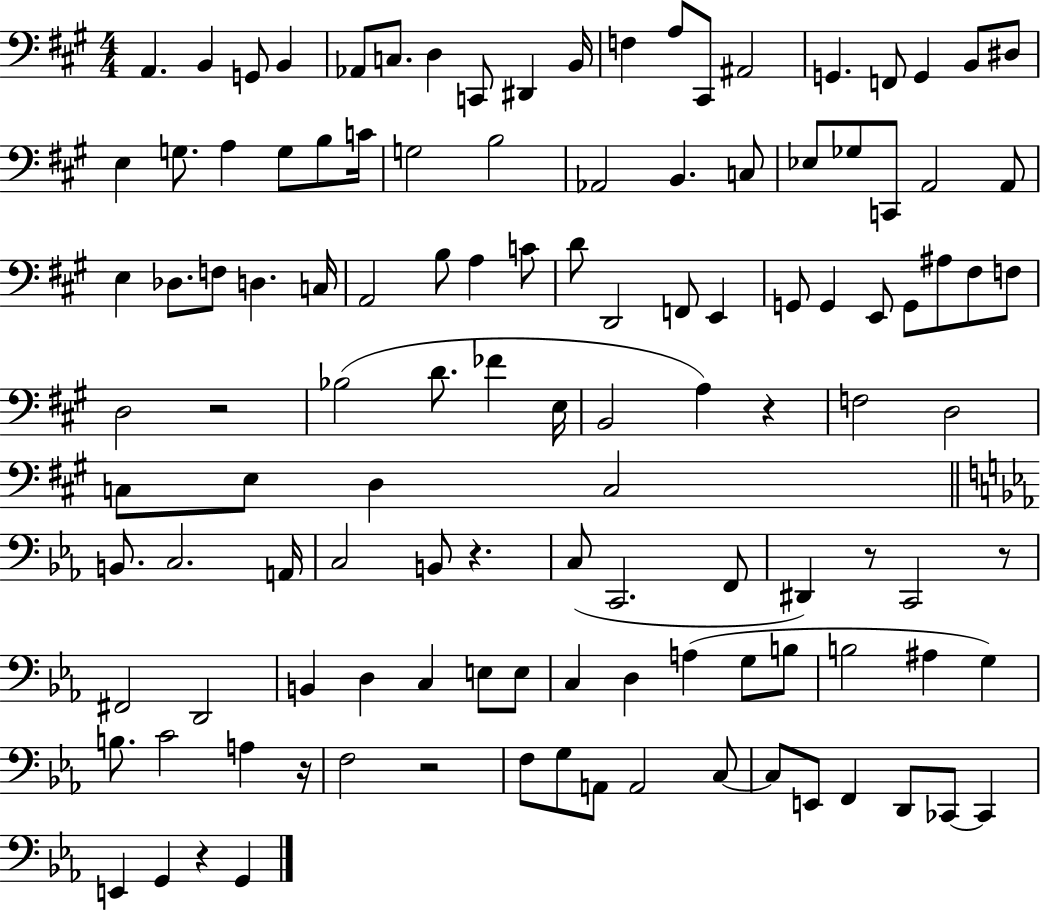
{
  \clef bass
  \numericTimeSignature
  \time 4/4
  \key a \major
  a,4. b,4 g,8 b,4 | aes,8 c8. d4 c,8 dis,4 b,16 | f4 a8 cis,8 ais,2 | g,4. f,8 g,4 b,8 dis8 | \break e4 g8. a4 g8 b8 c'16 | g2 b2 | aes,2 b,4. c8 | ees8 ges8 c,8 a,2 a,8 | \break e4 des8. f8 d4. c16 | a,2 b8 a4 c'8 | d'8 d,2 f,8 e,4 | g,8 g,4 e,8 g,8 ais8 fis8 f8 | \break d2 r2 | bes2( d'8. fes'4 e16 | b,2 a4) r4 | f2 d2 | \break c8 e8 d4 c2 | \bar "||" \break \key c \minor b,8. c2. a,16 | c2 b,8 r4. | c8( c,2. f,8 | dis,4) r8 c,2 r8 | \break fis,2 d,2 | b,4 d4 c4 e8 e8 | c4 d4 a4( g8 b8 | b2 ais4 g4) | \break b8. c'2 a4 r16 | f2 r2 | f8 g8 a,8 a,2 c8~ | c8 e,8 f,4 d,8 ces,8~ ces,4 | \break e,4 g,4 r4 g,4 | \bar "|."
}